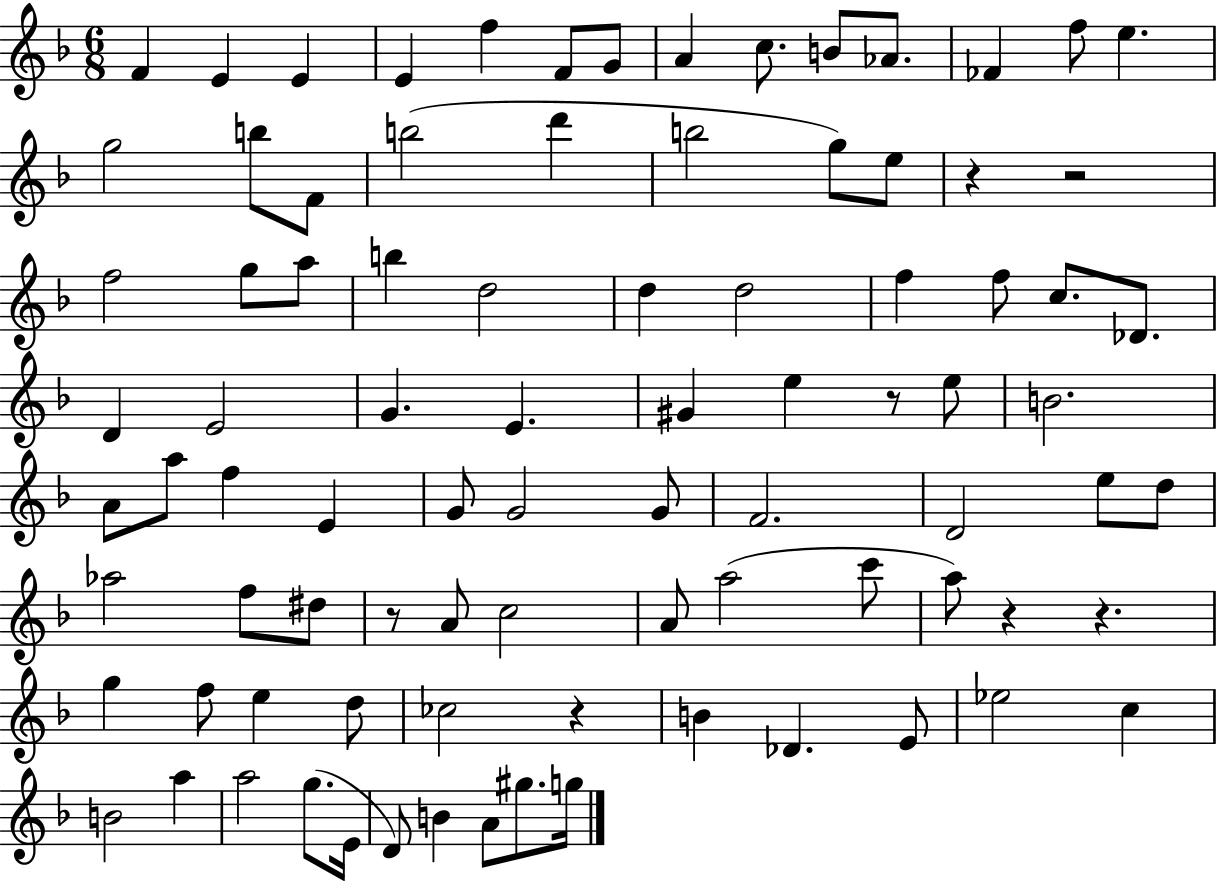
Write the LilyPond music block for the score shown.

{
  \clef treble
  \numericTimeSignature
  \time 6/8
  \key f \major
  f'4 e'4 e'4 | e'4 f''4 f'8 g'8 | a'4 c''8. b'8 aes'8. | fes'4 f''8 e''4. | \break g''2 b''8 f'8 | b''2( d'''4 | b''2 g''8) e''8 | r4 r2 | \break f''2 g''8 a''8 | b''4 d''2 | d''4 d''2 | f''4 f''8 c''8. des'8. | \break d'4 e'2 | g'4. e'4. | gis'4 e''4 r8 e''8 | b'2. | \break a'8 a''8 f''4 e'4 | g'8 g'2 g'8 | f'2. | d'2 e''8 d''8 | \break aes''2 f''8 dis''8 | r8 a'8 c''2 | a'8 a''2( c'''8 | a''8) r4 r4. | \break g''4 f''8 e''4 d''8 | ces''2 r4 | b'4 des'4. e'8 | ees''2 c''4 | \break b'2 a''4 | a''2 g''8.( e'16 | d'8) b'4 a'8 gis''8. g''16 | \bar "|."
}